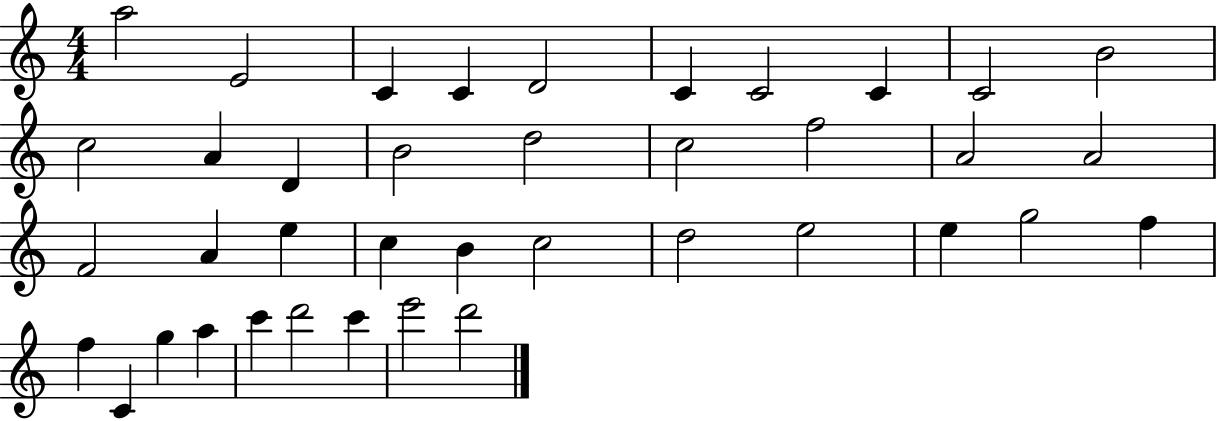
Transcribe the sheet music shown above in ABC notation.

X:1
T:
M:4/4
L:1/8
K:C
a4 E4 | C2 C2 D4 | C2 C4 C2 | C4 B4 |
c4 A2 D2 | B4 d4 | c4 f4 | A4 A4 |
F4 A2 e2 | c2 B2 c4 | d4 e4 | e2 g4 f2 |
f2 C2 g2 a2 | c'2 d'4 c'2 | e'4 d'4 |]